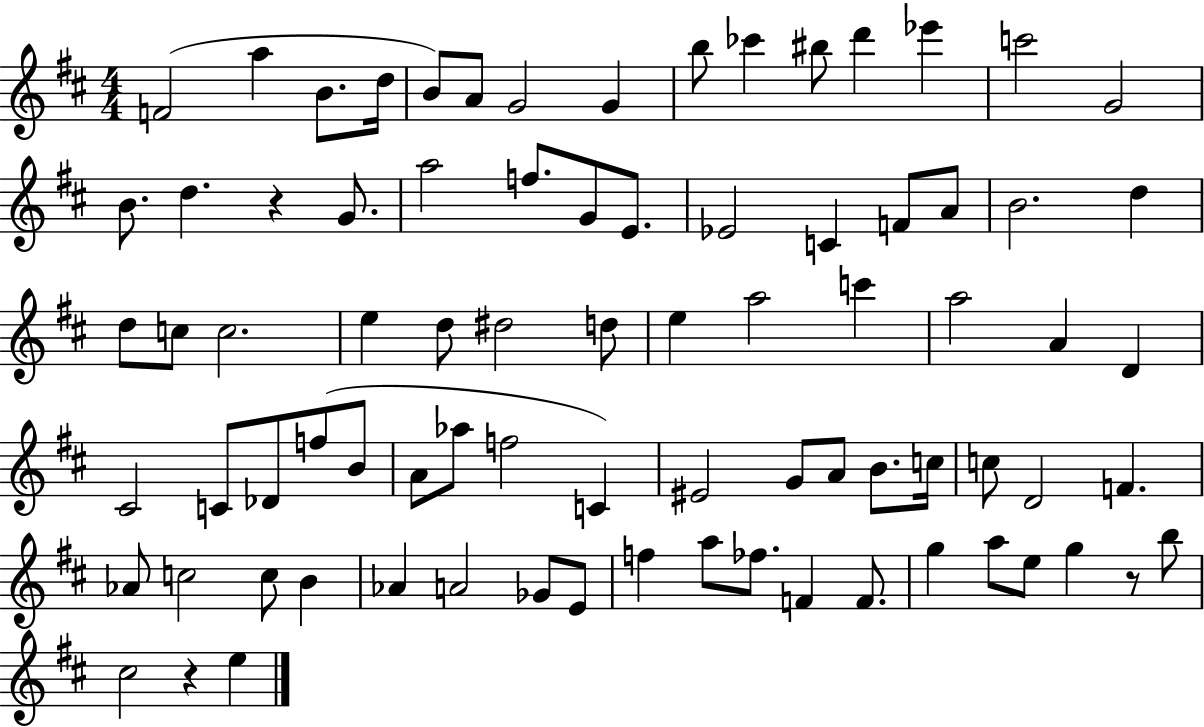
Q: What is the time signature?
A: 4/4